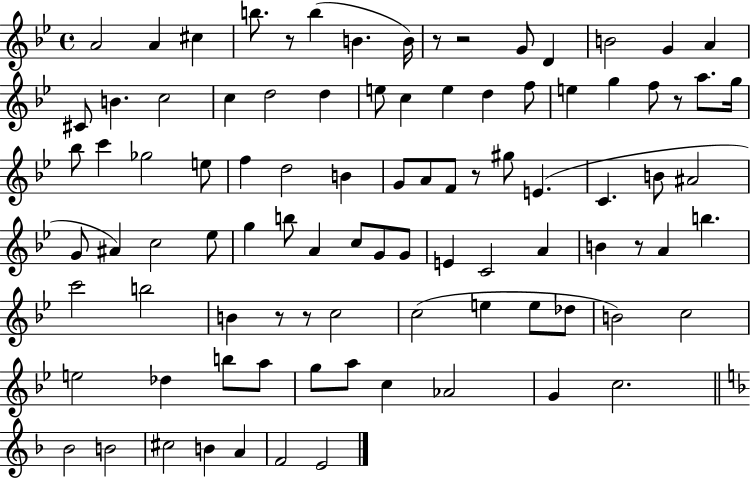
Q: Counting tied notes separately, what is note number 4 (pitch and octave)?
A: B5